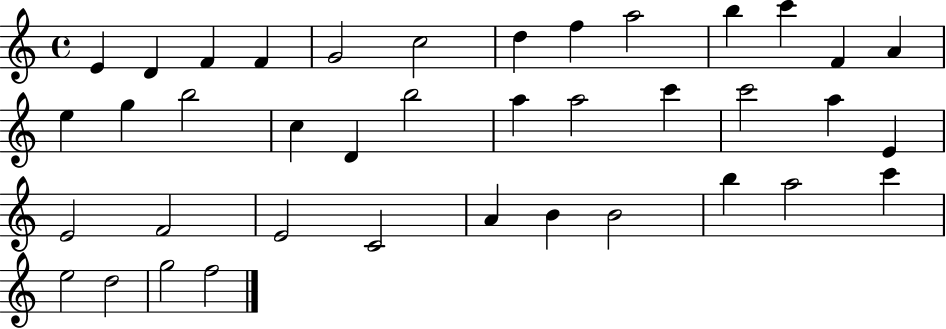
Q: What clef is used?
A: treble